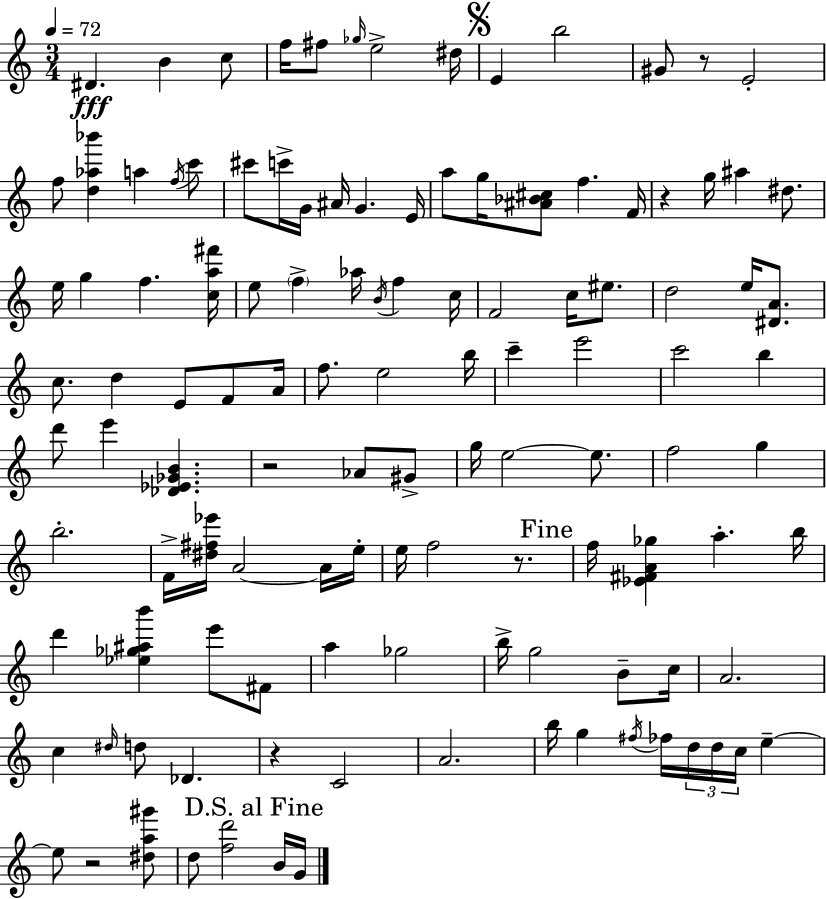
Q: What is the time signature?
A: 3/4